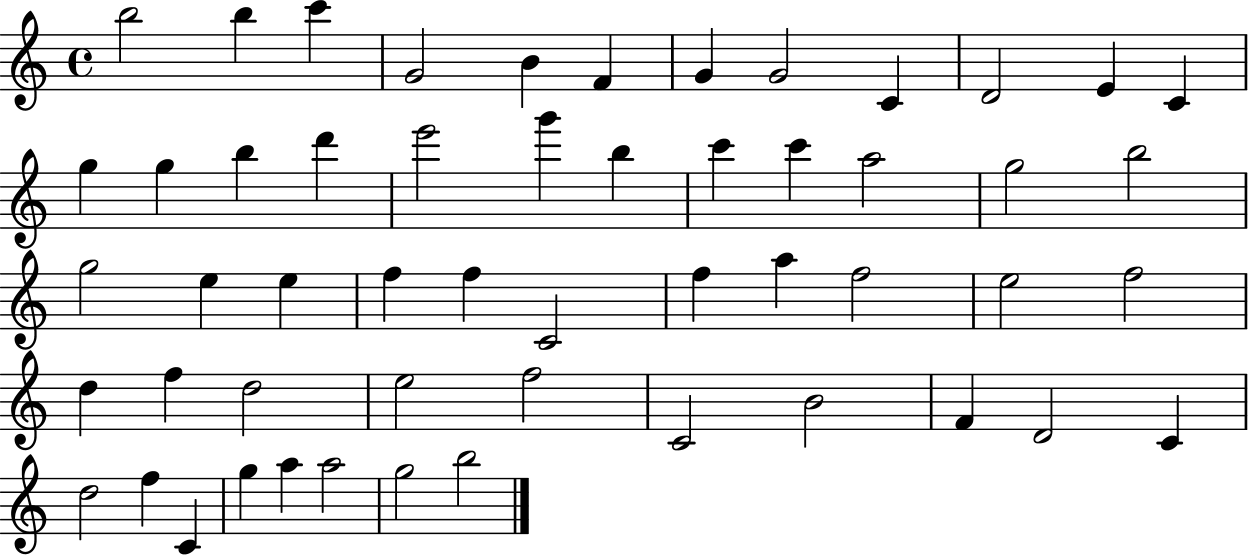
X:1
T:
M:C
L:1/8
K:C
b4 b2 c'2 | G4 B2 F2 | G2 G4 C2 | D4 E2 C2 |
g2 g2 b2 d'2 | e'4 g'2 b2 | c'2 c'2 a4 | g4 b4 |
g4 e2 e2 | f2 f2 C4 | f2 a2 f4 | e4 f4 |
d2 f2 d4 | e4 f4 | C4 B4 | F2 D4 C2 |
d4 f2 C2 | g2 a2 a4 | g4 b4 |]